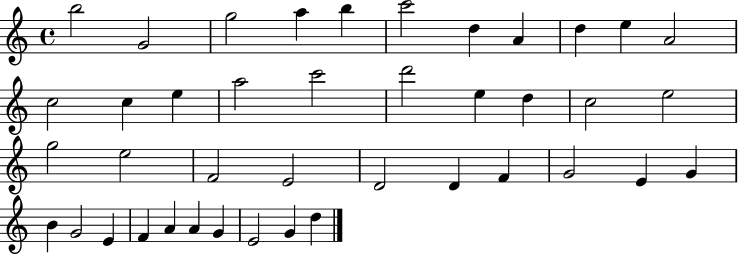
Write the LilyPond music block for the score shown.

{
  \clef treble
  \time 4/4
  \defaultTimeSignature
  \key c \major
  b''2 g'2 | g''2 a''4 b''4 | c'''2 d''4 a'4 | d''4 e''4 a'2 | \break c''2 c''4 e''4 | a''2 c'''2 | d'''2 e''4 d''4 | c''2 e''2 | \break g''2 e''2 | f'2 e'2 | d'2 d'4 f'4 | g'2 e'4 g'4 | \break b'4 g'2 e'4 | f'4 a'4 a'4 g'4 | e'2 g'4 d''4 | \bar "|."
}